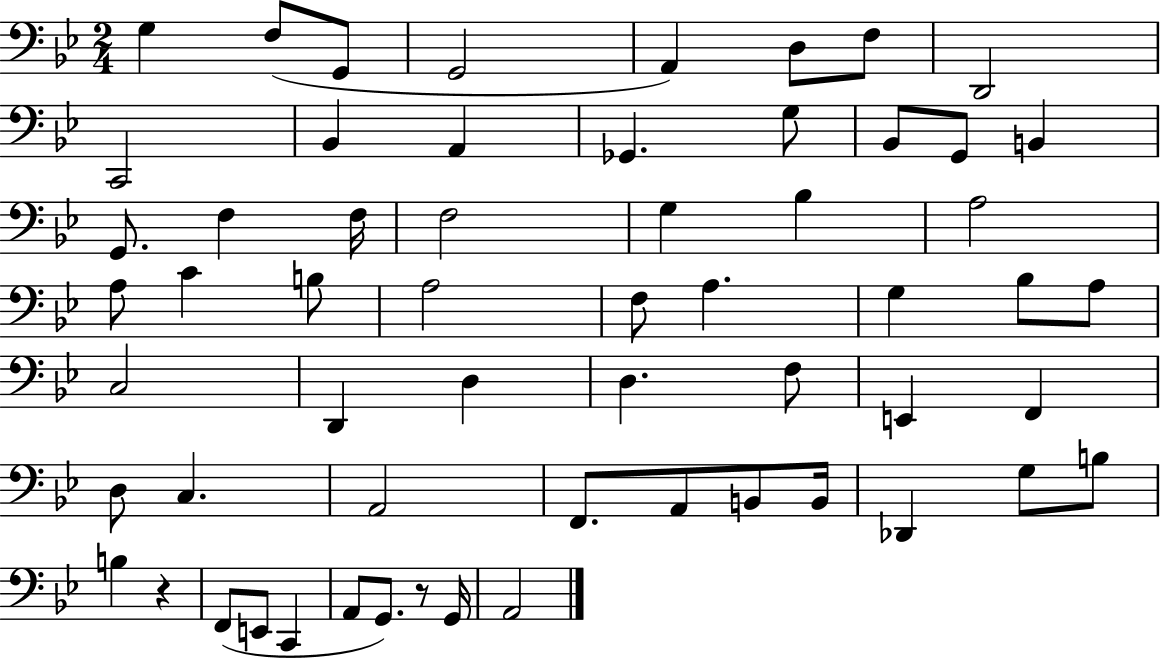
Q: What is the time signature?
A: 2/4